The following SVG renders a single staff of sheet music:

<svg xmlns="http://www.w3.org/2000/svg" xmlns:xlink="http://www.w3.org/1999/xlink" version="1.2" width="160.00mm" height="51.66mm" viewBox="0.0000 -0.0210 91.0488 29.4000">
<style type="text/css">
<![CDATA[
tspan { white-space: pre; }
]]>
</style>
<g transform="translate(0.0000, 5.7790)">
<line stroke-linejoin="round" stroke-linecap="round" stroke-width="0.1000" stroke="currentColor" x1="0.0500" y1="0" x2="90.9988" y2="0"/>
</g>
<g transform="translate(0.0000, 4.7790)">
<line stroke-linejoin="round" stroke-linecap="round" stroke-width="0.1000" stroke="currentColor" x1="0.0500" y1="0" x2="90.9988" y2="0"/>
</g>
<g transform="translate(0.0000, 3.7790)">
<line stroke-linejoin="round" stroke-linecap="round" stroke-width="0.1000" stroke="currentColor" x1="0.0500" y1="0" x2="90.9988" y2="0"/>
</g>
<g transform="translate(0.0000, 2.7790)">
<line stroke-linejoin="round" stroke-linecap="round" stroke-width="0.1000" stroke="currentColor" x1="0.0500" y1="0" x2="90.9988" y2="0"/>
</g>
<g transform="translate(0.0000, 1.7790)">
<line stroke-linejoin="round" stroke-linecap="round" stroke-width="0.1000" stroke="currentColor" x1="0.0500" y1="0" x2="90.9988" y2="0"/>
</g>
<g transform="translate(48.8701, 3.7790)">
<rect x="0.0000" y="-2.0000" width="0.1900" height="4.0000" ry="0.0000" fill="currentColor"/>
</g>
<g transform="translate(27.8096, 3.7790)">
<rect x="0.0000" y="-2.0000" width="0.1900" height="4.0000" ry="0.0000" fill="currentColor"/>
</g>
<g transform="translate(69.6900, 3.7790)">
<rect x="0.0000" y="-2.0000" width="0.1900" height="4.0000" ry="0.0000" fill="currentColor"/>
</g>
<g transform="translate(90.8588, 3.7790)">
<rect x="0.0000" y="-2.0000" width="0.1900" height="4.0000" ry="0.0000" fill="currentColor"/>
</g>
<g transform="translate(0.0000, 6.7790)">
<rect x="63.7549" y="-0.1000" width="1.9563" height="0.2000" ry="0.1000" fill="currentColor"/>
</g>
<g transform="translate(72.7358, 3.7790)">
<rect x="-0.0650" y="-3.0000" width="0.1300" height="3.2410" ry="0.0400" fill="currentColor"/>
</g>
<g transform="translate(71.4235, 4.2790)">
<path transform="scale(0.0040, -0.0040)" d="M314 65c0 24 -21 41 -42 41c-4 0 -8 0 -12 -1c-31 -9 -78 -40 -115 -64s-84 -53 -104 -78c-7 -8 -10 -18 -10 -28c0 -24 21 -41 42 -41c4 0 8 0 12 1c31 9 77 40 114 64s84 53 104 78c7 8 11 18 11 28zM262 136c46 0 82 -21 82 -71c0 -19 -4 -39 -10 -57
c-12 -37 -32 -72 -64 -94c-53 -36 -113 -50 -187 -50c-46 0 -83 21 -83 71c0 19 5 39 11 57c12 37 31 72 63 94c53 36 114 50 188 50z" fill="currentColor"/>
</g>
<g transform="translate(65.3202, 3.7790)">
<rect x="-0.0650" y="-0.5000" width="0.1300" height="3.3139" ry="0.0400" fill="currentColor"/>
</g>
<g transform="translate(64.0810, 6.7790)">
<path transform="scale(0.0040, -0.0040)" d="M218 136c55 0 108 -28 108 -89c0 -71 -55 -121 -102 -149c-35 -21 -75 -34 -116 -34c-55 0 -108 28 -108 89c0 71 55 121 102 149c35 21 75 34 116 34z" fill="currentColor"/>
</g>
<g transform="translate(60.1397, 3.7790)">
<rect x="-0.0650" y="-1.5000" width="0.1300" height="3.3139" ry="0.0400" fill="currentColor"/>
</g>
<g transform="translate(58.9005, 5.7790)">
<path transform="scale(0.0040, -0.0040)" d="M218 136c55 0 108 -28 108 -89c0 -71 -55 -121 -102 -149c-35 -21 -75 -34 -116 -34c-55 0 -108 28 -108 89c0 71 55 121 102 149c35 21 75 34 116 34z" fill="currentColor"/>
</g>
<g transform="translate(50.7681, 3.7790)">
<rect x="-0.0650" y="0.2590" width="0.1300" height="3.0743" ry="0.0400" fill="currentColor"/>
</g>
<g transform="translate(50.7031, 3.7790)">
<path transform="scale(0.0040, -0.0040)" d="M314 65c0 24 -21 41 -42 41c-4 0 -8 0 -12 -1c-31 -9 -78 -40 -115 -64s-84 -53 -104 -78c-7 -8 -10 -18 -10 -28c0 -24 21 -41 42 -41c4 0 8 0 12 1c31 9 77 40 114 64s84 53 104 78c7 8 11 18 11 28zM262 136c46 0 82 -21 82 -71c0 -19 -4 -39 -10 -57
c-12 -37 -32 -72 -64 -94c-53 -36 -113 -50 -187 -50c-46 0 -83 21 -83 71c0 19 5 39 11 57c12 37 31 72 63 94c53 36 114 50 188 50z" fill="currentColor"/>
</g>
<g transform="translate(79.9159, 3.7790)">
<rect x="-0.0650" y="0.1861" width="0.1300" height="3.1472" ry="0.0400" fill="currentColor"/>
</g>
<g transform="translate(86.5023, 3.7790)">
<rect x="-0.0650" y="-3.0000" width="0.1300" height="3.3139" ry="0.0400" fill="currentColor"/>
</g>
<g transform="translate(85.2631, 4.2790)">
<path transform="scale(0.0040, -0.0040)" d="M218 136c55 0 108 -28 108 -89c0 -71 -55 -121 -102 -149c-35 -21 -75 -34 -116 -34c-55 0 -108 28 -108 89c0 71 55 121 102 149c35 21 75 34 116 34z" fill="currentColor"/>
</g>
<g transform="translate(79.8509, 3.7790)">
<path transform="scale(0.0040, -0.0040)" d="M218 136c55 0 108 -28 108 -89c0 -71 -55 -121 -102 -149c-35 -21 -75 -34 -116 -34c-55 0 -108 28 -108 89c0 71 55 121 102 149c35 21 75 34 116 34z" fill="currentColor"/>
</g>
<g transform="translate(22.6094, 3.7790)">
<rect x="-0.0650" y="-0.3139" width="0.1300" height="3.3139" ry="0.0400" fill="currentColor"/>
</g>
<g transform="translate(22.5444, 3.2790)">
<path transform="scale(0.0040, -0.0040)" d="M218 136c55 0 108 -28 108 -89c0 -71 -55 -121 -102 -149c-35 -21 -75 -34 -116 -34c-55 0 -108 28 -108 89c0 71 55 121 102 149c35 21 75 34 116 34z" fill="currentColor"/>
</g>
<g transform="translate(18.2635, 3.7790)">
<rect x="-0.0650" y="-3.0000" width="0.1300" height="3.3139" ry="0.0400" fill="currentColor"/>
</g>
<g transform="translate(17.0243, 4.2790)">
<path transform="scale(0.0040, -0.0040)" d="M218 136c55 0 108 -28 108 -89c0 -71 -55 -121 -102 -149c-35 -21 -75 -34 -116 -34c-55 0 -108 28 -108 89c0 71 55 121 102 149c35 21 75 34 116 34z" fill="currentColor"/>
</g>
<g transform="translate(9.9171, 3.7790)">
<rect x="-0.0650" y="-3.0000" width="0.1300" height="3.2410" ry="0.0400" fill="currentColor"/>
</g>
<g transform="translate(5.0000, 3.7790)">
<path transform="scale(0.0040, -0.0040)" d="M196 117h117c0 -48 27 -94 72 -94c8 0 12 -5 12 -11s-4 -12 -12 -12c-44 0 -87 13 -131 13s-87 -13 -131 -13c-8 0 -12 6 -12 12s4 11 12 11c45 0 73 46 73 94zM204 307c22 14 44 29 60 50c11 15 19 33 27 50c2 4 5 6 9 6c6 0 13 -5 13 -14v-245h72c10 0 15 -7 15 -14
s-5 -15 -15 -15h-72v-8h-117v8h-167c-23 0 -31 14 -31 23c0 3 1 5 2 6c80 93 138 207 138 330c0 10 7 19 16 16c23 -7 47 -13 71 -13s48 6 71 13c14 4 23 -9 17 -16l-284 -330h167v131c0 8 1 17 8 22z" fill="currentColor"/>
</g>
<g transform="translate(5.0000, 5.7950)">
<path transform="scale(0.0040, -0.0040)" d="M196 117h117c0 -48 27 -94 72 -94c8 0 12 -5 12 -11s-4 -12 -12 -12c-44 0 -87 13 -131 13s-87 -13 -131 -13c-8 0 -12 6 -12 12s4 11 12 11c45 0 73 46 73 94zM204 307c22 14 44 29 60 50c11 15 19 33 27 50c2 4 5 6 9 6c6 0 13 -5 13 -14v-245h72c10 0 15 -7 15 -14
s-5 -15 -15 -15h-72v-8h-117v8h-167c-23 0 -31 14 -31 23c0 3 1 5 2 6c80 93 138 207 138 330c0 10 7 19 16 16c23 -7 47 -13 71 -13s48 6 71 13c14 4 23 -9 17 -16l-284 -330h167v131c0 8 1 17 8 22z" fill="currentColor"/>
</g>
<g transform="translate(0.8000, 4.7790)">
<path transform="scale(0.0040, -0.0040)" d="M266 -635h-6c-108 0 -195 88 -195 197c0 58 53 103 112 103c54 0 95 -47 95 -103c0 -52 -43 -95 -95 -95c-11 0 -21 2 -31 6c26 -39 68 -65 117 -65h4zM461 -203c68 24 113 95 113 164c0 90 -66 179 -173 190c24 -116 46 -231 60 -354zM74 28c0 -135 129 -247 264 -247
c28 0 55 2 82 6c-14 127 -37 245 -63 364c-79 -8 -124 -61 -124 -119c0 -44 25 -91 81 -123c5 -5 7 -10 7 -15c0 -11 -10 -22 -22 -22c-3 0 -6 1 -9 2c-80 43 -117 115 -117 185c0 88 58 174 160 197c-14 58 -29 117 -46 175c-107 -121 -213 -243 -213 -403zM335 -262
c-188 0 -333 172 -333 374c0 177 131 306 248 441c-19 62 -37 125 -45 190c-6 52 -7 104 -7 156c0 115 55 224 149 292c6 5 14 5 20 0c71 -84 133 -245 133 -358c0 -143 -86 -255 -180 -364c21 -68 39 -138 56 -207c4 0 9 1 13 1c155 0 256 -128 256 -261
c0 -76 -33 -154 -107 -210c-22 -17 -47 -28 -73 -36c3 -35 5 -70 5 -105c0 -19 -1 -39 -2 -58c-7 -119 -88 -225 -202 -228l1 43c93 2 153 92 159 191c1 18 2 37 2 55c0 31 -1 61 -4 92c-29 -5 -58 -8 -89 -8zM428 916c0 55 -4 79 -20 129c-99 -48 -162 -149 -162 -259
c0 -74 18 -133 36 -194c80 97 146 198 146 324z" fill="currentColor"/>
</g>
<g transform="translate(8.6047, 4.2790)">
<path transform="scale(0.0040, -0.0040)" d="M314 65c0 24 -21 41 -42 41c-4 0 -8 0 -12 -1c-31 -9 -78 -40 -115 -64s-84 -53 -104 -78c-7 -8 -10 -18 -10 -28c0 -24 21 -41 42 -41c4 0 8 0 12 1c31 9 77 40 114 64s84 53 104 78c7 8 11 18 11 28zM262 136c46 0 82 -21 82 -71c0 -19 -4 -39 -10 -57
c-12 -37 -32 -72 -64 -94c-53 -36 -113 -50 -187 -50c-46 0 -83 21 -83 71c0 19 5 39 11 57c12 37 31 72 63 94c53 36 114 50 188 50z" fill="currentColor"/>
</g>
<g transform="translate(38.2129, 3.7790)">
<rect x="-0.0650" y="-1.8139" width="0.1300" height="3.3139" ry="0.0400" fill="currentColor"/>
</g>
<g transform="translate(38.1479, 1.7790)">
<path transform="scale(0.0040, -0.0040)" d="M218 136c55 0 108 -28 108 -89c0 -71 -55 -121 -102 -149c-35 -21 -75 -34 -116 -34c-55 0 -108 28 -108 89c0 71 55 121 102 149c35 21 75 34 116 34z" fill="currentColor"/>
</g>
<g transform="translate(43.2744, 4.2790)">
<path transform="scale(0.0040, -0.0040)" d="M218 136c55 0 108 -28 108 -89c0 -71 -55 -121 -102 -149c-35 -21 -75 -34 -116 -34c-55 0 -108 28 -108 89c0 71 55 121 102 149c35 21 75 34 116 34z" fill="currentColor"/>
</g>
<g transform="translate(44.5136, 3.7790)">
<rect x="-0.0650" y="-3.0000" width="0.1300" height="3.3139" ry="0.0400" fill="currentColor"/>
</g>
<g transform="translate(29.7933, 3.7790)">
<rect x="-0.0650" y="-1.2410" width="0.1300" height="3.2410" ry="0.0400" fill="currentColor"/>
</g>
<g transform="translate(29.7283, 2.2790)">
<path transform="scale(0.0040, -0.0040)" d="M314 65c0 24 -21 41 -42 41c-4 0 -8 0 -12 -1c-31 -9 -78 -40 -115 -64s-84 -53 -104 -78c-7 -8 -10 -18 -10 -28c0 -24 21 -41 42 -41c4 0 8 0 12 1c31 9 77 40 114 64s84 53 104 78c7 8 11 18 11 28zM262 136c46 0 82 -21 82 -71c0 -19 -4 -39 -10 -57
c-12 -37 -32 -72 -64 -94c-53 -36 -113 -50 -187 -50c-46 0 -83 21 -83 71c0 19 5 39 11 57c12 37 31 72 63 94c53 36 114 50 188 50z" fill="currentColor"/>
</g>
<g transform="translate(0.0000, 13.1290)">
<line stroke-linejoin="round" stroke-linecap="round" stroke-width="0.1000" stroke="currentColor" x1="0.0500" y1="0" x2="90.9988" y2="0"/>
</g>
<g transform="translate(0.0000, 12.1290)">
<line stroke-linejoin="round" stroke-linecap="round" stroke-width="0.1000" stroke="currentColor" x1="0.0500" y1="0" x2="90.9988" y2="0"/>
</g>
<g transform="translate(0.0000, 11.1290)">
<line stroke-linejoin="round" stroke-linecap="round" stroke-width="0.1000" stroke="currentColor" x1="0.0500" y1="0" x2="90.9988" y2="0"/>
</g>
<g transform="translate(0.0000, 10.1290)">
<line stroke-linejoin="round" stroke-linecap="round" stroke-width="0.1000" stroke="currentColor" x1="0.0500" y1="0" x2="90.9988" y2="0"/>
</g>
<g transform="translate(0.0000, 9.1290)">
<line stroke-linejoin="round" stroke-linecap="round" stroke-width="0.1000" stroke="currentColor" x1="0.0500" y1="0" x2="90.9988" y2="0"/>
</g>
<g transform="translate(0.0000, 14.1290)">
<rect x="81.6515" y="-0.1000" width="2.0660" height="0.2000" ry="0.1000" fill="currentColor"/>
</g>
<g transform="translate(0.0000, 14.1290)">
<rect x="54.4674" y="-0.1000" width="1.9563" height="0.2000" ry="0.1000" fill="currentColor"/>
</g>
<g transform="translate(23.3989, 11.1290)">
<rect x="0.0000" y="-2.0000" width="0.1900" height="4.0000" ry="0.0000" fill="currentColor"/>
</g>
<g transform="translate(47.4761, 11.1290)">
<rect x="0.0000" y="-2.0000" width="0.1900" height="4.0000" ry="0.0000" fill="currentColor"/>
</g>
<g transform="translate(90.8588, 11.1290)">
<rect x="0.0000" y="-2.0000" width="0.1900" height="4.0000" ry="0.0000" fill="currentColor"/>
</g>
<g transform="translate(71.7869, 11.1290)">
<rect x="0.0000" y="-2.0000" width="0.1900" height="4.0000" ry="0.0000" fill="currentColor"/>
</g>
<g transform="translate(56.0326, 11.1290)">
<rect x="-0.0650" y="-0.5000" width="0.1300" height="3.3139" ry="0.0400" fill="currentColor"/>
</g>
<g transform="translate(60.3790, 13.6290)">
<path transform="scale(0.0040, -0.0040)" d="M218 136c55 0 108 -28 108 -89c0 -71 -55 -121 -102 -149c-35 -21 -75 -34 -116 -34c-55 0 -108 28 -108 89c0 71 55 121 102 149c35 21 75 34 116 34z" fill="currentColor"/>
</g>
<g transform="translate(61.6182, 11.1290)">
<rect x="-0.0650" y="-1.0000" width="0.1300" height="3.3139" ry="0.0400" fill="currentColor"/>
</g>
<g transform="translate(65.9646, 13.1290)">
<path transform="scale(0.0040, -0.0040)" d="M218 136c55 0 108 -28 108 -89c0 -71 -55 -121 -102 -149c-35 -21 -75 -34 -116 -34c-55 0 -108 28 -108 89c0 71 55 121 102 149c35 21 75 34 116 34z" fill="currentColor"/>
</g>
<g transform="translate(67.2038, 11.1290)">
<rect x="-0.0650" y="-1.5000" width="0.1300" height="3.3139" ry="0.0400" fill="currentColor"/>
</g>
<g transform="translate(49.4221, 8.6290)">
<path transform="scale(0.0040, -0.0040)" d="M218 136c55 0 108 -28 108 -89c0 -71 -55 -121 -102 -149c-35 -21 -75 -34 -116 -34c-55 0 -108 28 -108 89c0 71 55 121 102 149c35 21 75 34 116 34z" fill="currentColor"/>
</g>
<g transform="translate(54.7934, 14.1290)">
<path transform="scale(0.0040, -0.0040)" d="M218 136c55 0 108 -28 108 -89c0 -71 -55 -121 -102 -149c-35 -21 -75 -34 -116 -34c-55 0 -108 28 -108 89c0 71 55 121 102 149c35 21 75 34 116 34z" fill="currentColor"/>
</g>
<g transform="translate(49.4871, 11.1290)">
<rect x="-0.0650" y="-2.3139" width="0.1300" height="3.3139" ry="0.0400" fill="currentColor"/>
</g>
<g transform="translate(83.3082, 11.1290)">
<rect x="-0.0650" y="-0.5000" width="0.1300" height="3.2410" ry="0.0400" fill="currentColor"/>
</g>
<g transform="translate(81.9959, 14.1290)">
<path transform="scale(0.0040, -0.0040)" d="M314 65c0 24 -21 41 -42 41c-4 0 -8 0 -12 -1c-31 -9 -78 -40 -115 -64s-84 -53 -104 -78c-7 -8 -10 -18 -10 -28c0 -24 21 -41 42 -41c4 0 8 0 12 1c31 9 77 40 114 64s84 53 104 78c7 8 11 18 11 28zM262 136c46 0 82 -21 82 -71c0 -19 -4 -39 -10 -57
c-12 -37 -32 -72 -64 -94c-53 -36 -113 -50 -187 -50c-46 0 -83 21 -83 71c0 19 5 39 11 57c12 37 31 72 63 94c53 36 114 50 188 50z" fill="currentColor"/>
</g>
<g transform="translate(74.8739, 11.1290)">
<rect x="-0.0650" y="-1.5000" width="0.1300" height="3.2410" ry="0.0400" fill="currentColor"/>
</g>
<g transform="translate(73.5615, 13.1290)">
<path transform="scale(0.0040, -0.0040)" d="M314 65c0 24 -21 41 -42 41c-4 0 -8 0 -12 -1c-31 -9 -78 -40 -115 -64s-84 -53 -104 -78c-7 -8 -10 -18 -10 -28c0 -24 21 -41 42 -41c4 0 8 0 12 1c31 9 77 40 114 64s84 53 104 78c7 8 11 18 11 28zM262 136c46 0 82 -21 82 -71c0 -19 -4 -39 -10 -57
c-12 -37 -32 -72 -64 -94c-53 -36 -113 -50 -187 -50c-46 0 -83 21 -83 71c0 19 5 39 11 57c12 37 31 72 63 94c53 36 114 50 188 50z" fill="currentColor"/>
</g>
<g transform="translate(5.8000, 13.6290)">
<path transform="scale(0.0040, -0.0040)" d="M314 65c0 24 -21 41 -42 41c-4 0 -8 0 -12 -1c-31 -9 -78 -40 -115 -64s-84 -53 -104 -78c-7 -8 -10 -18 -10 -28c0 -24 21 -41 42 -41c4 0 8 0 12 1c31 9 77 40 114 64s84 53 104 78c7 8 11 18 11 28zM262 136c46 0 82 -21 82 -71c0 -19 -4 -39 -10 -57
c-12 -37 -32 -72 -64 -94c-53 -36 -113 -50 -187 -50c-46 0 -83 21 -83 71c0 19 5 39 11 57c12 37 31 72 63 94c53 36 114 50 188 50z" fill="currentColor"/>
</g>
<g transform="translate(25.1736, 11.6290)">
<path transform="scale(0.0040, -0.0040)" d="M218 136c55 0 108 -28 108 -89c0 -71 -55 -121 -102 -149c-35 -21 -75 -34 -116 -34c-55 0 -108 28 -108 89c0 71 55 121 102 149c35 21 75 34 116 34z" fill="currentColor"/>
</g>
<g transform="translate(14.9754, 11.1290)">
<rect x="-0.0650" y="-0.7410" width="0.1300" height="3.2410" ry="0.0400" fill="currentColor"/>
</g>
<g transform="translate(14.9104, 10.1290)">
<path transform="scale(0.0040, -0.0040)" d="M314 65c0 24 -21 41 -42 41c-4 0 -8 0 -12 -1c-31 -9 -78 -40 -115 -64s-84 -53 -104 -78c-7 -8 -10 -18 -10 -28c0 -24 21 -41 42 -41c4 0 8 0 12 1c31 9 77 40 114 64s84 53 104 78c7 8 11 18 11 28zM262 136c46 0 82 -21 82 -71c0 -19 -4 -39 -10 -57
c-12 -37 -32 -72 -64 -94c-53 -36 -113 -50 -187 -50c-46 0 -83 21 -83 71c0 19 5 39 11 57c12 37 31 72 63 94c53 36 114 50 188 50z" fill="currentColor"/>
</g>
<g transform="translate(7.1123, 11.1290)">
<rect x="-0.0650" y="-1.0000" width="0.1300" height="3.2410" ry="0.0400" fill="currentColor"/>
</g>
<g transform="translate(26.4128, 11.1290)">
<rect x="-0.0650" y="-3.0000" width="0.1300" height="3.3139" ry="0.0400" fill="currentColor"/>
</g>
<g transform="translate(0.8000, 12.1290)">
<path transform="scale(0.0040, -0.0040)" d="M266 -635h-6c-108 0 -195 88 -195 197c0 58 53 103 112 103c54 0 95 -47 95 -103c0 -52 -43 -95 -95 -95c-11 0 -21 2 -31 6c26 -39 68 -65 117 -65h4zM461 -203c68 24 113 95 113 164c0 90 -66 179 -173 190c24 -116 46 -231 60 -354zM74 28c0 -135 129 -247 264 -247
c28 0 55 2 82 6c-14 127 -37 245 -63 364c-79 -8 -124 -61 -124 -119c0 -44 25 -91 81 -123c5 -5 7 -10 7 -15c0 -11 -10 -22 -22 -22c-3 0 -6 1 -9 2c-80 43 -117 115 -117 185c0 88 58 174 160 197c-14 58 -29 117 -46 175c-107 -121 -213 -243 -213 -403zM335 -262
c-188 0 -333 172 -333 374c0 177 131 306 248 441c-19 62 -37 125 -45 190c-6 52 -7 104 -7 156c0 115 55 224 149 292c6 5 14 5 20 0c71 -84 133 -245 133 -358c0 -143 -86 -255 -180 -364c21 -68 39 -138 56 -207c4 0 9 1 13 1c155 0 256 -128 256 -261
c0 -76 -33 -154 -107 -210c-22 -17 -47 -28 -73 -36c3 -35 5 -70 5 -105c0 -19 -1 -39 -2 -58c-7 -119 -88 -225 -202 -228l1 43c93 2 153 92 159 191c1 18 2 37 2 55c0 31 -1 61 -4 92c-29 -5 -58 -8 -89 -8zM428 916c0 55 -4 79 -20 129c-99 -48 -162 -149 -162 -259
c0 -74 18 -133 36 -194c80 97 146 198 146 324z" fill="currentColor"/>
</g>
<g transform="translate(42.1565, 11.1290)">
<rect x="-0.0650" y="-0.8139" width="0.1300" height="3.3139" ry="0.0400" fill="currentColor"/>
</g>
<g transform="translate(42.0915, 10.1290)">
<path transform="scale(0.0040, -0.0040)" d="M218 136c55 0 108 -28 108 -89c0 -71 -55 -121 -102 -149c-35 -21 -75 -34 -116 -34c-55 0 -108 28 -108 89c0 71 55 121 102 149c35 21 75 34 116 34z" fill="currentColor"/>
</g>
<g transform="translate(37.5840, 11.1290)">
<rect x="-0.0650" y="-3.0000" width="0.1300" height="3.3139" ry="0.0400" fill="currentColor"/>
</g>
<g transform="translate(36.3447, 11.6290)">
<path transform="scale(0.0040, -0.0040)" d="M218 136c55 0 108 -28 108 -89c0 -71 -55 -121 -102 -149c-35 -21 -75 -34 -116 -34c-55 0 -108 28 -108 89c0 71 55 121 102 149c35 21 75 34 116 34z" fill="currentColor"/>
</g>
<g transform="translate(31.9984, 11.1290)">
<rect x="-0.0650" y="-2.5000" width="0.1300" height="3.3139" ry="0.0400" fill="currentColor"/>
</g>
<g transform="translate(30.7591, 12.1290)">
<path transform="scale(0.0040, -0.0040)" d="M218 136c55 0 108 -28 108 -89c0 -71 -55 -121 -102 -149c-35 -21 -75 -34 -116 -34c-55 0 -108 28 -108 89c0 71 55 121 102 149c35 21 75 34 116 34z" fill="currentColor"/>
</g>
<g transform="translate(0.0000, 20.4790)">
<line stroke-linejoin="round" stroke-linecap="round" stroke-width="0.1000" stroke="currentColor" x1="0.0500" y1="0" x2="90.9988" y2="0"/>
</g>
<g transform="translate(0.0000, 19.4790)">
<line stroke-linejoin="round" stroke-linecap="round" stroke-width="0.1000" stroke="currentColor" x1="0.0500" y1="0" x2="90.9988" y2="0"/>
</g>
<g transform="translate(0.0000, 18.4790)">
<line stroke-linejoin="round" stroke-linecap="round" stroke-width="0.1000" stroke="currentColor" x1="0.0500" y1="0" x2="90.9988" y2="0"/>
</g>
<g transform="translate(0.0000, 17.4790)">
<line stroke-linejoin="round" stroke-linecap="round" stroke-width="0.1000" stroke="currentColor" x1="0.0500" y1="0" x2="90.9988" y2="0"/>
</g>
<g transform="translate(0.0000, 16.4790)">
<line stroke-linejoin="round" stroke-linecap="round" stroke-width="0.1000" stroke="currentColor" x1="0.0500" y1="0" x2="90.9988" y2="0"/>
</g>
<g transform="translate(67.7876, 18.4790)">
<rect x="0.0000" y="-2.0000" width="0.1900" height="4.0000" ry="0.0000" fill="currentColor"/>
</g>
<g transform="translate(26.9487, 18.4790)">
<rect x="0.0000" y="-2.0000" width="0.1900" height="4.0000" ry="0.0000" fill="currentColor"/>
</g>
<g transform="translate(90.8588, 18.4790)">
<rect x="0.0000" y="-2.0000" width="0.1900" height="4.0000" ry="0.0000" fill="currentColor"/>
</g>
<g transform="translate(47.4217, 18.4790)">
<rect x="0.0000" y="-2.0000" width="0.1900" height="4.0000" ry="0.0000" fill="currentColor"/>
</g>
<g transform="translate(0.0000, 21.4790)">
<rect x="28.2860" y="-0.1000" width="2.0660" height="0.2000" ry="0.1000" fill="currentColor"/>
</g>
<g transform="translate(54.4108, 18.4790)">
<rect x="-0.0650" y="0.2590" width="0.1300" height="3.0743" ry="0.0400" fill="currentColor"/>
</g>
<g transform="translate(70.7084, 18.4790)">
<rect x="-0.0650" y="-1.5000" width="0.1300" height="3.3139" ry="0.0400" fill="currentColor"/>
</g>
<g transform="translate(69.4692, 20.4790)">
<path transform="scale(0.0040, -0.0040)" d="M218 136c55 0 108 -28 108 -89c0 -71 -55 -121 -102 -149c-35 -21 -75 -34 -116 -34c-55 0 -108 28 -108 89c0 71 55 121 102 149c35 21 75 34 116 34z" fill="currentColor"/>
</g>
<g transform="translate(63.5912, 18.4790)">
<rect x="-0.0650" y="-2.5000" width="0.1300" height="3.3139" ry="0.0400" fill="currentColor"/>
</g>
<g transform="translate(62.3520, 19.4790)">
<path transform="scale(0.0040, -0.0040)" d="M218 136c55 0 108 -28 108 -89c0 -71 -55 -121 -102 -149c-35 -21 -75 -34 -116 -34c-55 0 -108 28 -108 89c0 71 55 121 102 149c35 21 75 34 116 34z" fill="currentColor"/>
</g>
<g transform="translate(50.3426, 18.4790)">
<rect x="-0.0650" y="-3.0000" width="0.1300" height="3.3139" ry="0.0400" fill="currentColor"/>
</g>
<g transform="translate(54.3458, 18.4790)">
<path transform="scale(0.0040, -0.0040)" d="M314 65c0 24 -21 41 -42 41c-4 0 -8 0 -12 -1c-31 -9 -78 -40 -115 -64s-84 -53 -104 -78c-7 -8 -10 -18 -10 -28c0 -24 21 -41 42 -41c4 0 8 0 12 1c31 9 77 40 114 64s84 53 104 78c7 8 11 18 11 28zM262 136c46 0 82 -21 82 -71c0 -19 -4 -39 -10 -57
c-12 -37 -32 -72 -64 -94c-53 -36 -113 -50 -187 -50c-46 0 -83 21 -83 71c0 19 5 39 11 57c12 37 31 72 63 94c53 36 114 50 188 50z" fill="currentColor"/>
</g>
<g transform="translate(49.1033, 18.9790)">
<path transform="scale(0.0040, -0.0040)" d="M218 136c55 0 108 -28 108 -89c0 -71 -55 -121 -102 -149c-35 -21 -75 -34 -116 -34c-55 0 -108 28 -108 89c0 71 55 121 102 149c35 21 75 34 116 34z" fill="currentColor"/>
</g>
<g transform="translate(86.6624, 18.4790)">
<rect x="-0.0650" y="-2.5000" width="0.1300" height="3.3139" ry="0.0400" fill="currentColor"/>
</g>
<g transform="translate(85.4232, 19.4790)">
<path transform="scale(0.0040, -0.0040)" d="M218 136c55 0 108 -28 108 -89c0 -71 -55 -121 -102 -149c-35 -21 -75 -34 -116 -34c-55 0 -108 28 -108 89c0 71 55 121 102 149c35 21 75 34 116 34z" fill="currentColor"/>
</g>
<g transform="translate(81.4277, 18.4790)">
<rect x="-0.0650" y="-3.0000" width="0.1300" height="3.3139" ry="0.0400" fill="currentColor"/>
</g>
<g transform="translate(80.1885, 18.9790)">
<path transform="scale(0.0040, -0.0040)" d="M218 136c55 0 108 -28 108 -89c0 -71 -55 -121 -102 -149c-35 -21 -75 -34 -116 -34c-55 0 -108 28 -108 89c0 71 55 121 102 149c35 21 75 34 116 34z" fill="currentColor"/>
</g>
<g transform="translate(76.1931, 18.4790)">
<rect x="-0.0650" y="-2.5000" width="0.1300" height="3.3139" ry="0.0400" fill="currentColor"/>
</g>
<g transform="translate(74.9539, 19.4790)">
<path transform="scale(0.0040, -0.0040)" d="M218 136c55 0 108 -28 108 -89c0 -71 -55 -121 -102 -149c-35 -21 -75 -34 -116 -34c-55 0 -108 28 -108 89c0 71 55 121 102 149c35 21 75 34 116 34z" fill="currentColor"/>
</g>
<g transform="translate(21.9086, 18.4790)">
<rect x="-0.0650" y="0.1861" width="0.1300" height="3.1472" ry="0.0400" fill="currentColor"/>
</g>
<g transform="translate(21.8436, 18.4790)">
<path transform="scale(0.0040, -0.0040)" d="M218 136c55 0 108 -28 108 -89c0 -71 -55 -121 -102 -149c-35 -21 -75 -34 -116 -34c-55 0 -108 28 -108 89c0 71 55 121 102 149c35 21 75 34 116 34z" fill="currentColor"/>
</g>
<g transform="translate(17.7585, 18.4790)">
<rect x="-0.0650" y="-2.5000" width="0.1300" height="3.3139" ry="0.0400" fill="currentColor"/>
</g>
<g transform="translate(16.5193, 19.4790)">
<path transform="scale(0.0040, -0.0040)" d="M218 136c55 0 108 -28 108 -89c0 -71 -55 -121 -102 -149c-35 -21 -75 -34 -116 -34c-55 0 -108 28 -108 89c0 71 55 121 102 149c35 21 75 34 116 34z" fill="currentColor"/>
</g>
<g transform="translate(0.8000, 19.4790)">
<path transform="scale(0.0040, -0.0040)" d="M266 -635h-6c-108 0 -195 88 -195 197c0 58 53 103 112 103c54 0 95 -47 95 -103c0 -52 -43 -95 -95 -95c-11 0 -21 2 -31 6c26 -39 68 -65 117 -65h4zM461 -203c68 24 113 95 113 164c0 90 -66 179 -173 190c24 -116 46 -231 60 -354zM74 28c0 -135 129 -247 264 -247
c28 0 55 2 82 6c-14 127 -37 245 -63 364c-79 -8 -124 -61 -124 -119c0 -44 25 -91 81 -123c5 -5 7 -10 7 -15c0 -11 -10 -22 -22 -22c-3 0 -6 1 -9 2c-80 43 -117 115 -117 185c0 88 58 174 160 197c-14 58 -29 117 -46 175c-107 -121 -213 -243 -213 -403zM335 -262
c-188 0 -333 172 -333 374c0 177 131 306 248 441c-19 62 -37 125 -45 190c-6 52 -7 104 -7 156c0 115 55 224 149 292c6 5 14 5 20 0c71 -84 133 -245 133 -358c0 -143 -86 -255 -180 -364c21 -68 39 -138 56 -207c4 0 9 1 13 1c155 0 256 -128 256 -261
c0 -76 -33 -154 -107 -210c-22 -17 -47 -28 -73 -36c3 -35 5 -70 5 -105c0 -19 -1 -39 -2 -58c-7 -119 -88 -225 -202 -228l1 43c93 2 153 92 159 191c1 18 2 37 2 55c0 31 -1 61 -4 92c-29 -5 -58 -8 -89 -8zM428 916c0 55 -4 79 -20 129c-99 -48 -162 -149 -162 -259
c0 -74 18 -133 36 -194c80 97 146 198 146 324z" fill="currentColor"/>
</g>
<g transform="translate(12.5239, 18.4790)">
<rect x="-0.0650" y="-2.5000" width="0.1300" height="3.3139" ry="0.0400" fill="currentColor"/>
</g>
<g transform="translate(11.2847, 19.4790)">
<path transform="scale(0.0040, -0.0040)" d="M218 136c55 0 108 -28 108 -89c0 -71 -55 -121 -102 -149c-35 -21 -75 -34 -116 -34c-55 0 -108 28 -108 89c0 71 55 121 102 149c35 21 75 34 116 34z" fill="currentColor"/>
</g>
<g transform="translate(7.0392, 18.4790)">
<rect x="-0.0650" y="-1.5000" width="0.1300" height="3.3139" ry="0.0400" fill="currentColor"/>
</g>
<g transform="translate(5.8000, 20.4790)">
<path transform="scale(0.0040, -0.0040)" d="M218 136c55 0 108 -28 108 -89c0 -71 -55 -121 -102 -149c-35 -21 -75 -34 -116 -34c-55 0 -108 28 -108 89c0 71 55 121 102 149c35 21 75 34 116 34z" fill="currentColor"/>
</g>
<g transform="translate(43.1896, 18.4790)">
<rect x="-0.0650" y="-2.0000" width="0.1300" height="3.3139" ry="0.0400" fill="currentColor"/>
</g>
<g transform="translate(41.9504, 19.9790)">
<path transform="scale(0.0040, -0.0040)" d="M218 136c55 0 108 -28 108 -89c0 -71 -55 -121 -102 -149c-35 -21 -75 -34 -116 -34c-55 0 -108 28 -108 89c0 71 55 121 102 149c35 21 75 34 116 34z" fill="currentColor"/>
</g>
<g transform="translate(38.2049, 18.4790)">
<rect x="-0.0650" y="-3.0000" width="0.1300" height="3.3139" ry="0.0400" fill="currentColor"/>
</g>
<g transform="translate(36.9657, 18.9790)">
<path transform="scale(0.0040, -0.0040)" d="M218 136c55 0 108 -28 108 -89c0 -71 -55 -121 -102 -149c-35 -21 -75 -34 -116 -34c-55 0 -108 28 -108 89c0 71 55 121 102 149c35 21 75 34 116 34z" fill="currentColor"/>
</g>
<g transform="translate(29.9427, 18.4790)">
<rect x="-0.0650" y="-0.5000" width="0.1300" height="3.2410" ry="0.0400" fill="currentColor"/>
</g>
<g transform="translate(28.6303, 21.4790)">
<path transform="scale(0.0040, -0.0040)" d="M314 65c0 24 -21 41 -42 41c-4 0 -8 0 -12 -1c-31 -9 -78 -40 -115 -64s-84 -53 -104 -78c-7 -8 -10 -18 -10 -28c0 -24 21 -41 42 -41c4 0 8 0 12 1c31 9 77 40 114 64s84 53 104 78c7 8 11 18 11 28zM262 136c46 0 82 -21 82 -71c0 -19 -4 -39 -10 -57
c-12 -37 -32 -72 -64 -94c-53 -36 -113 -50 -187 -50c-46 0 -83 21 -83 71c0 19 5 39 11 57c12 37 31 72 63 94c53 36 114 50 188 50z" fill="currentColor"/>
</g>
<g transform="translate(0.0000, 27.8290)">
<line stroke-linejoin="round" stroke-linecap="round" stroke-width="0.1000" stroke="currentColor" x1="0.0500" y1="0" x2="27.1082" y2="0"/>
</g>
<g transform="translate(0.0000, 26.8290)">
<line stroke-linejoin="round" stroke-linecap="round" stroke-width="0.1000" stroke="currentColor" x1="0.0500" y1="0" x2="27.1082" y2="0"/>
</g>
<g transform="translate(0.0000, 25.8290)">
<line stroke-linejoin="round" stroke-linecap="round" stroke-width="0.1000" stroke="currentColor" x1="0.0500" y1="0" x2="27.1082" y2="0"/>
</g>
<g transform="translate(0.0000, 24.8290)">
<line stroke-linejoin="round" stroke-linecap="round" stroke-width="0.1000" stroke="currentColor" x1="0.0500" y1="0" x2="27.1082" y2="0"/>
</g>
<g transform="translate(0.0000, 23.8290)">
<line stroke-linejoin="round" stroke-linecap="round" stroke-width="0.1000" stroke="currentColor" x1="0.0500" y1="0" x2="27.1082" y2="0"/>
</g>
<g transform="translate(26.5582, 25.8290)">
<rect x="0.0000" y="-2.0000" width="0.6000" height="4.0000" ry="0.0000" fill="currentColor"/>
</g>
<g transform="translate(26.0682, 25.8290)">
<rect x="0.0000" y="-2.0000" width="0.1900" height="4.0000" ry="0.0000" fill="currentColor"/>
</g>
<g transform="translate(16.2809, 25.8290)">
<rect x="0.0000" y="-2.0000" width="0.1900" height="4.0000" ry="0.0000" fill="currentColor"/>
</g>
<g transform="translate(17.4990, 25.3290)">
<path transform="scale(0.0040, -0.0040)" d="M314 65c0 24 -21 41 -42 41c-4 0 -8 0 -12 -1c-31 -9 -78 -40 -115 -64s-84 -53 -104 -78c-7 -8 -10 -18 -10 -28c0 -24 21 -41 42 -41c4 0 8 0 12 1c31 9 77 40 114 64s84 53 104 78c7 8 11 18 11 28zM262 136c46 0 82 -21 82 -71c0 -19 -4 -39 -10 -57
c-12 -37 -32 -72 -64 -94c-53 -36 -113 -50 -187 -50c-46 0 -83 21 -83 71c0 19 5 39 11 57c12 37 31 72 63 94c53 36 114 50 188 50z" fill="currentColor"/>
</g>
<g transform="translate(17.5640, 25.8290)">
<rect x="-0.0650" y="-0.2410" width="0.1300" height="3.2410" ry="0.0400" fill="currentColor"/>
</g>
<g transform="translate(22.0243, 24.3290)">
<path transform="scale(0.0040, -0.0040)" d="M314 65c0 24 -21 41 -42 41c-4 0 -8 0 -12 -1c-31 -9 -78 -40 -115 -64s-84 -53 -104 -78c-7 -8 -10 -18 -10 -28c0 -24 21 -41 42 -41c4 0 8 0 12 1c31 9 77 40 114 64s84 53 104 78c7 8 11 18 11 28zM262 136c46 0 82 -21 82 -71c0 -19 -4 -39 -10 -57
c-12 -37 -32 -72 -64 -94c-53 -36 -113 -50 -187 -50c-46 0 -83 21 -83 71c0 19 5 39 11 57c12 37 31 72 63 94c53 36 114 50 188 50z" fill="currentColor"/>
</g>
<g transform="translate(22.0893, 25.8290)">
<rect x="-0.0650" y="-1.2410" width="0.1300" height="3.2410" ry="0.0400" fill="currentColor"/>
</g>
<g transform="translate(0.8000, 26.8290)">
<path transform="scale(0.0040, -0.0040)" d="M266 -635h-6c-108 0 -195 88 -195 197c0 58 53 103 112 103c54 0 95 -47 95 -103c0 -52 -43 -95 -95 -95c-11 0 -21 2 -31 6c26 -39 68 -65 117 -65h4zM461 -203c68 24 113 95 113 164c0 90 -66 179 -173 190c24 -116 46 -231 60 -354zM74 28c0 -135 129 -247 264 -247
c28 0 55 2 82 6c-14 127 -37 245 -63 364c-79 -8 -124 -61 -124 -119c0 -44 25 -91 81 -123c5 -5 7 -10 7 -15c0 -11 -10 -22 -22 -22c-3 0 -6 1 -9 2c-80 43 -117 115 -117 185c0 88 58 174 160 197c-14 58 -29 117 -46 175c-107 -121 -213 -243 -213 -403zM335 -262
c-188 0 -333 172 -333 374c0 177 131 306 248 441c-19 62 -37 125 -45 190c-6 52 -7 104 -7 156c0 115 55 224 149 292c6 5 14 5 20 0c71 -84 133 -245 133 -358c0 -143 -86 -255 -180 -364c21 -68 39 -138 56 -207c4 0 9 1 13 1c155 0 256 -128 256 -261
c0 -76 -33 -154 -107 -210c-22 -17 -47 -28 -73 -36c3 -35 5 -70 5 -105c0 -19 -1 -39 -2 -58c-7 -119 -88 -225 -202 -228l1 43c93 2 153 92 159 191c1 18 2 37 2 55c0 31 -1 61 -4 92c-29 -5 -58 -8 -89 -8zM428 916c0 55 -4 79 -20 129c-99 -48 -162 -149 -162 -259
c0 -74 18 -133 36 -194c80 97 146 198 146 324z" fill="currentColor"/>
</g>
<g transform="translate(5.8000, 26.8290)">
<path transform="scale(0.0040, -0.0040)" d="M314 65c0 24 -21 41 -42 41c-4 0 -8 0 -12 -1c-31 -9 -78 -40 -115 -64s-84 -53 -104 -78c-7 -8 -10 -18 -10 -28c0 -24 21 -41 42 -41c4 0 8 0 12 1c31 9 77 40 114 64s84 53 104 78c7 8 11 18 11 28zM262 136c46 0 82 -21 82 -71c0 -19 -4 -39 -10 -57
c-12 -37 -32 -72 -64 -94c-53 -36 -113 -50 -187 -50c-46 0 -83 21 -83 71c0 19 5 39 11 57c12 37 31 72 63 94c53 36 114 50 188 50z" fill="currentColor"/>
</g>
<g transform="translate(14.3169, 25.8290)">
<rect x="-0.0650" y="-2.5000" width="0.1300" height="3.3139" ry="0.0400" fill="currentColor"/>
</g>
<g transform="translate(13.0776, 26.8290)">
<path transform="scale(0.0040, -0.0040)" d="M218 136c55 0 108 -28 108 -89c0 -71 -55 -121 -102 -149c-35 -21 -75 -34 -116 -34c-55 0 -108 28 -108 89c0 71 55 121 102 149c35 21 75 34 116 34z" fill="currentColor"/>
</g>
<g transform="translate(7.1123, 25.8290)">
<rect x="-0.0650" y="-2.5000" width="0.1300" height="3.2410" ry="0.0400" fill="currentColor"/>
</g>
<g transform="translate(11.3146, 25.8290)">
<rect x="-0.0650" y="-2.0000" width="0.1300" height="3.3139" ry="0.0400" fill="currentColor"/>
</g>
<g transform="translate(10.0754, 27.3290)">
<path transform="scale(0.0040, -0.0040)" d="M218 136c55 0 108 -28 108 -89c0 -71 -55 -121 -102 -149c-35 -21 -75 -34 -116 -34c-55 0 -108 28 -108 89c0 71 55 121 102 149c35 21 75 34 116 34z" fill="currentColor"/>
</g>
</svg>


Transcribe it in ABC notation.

X:1
T:
M:4/4
L:1/8
K:C
A4 A2 c2 | e4 f2 A2 | B4 E2 C2 | A4 B2 A2 |
D4 d4 | A2 G2 A2 d2 | g2 C2 D2 E2 | E4 C4 |
E2 G2 G2 B2 | C4 A2 F2 | A2 B4 G2 | E2 G2 A2 G2 |
G4 F2 G2 | c4 e4 |]